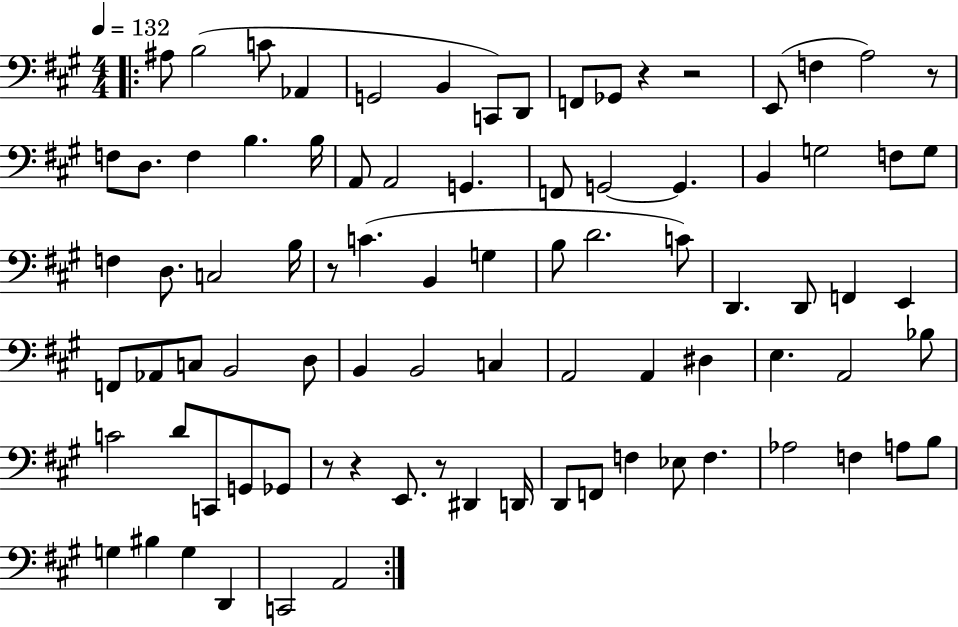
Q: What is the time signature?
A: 4/4